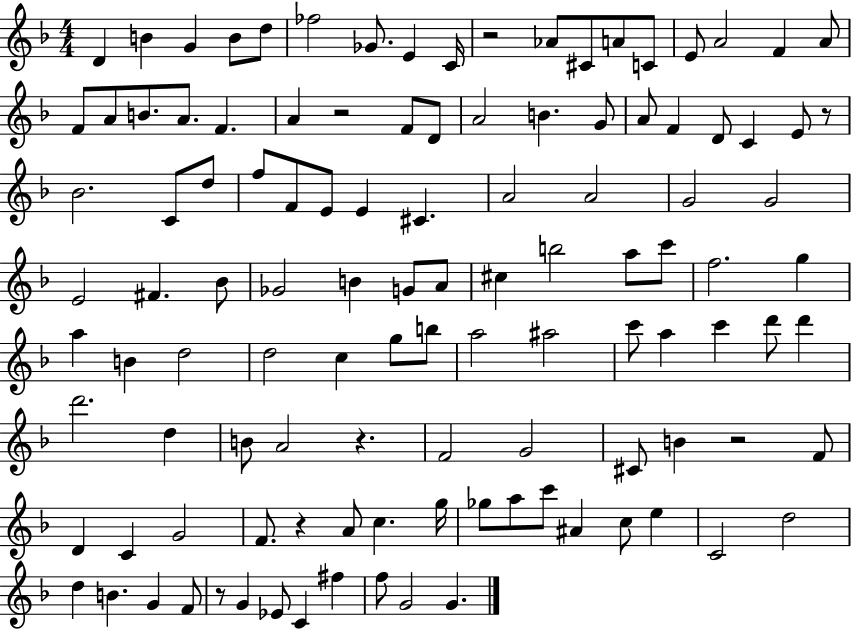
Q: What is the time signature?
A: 4/4